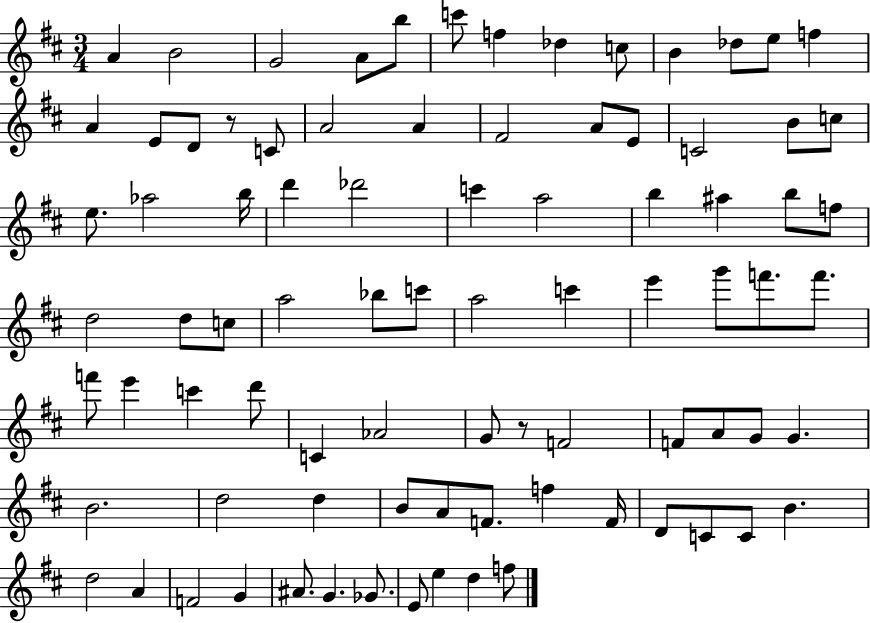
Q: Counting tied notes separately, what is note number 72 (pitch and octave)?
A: B4